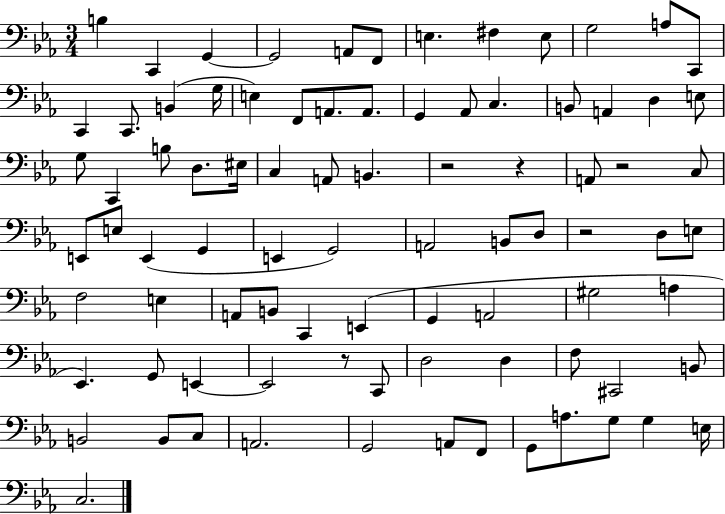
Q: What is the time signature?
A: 3/4